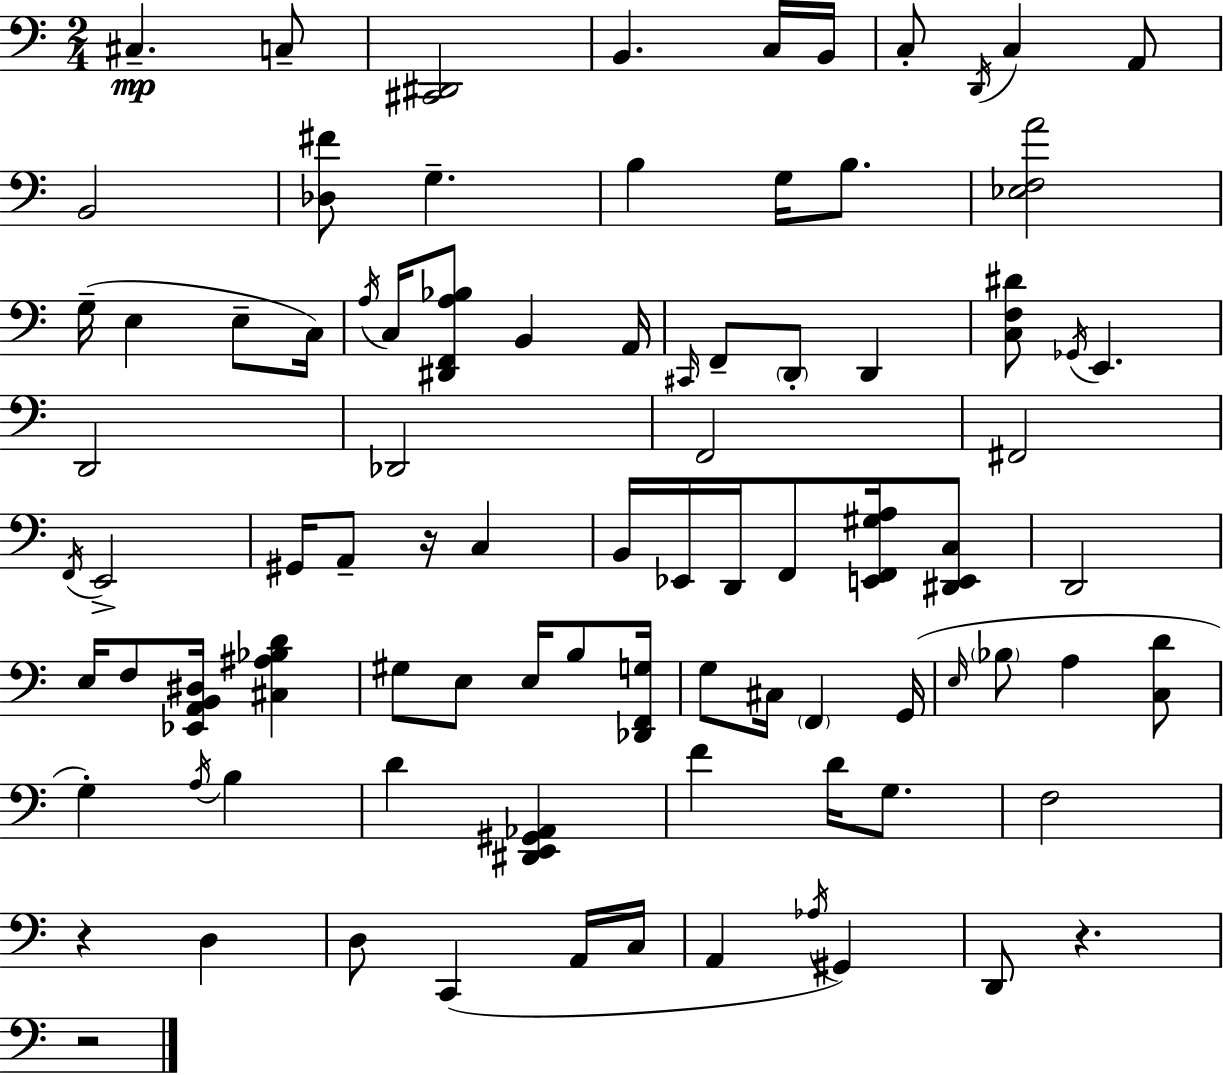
X:1
T:
M:2/4
L:1/8
K:Am clef=bass
!mp!!tenuto!^C,3 !tenuto!=C, | [^C,,^D,,]4 | B,,3 C,/2 B,,/2 | .C, {/D,,/2} C,2 A,, |
B,,4 | [_D,^F] !tenuto!G,3 | B,2 G,/2 B,3/2 | [_E,F,A]4 |
(!tenuto!G,/2 E,2 !tenuto!E, C,/2) | {/A,/2} C,/2 [^D,,F,,A,_B,] =B,,2 A,,/2 | {^C,,/2} !tenuto!F,, .D,, D,,2 | [C,F,^D] {/_G,,/2} E,,3 |
D,,4 | _D,,4 | F,,4 | ^F,,4 |
{/F,,/2} !accent!E,,4 | ^G,,/2 !tenuto!A,, z/2 C,2 | B,,/2 _E,,/2 D,,/2 F,, [=E,,F,,^G,A,]/2 [^D,,=E,,C,] | D,,4 |
E,/2 F, [_E,,A,,B,,^D,]/2 [^C,^A,_B,=D]2 | ^G, E, E,/2 B, [_D,,F,,=G,]/2 | G, ^C,/2 F,,2 (G,,/2 | {E,/2} _B, A,2 [C,D] |
.G,2) {/A,/2} B,2 | D2 [^D,,E,,^G,,_A,,]2 | F2 D/2 G,3/2 | F,4 |
z2 D,2 | D, (C,,2 A,,/2 C,/2 | A,,2 {/_A,/2} ^G,,2) | D,, z3 |
z4 |]